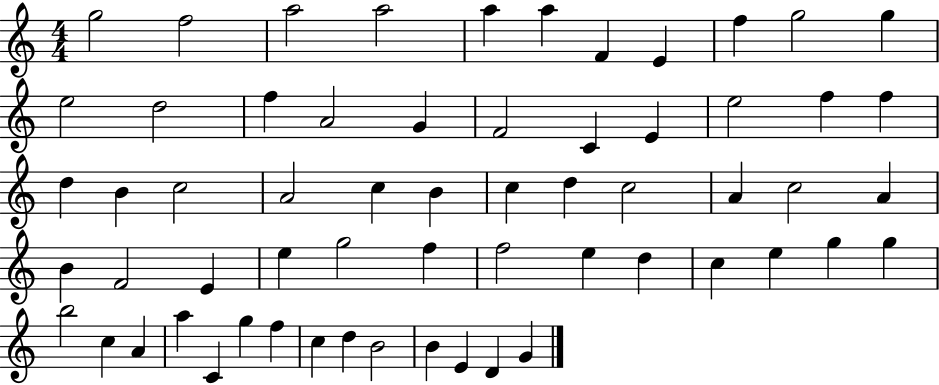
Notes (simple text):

G5/h F5/h A5/h A5/h A5/q A5/q F4/q E4/q F5/q G5/h G5/q E5/h D5/h F5/q A4/h G4/q F4/h C4/q E4/q E5/h F5/q F5/q D5/q B4/q C5/h A4/h C5/q B4/q C5/q D5/q C5/h A4/q C5/h A4/q B4/q F4/h E4/q E5/q G5/h F5/q F5/h E5/q D5/q C5/q E5/q G5/q G5/q B5/h C5/q A4/q A5/q C4/q G5/q F5/q C5/q D5/q B4/h B4/q E4/q D4/q G4/q